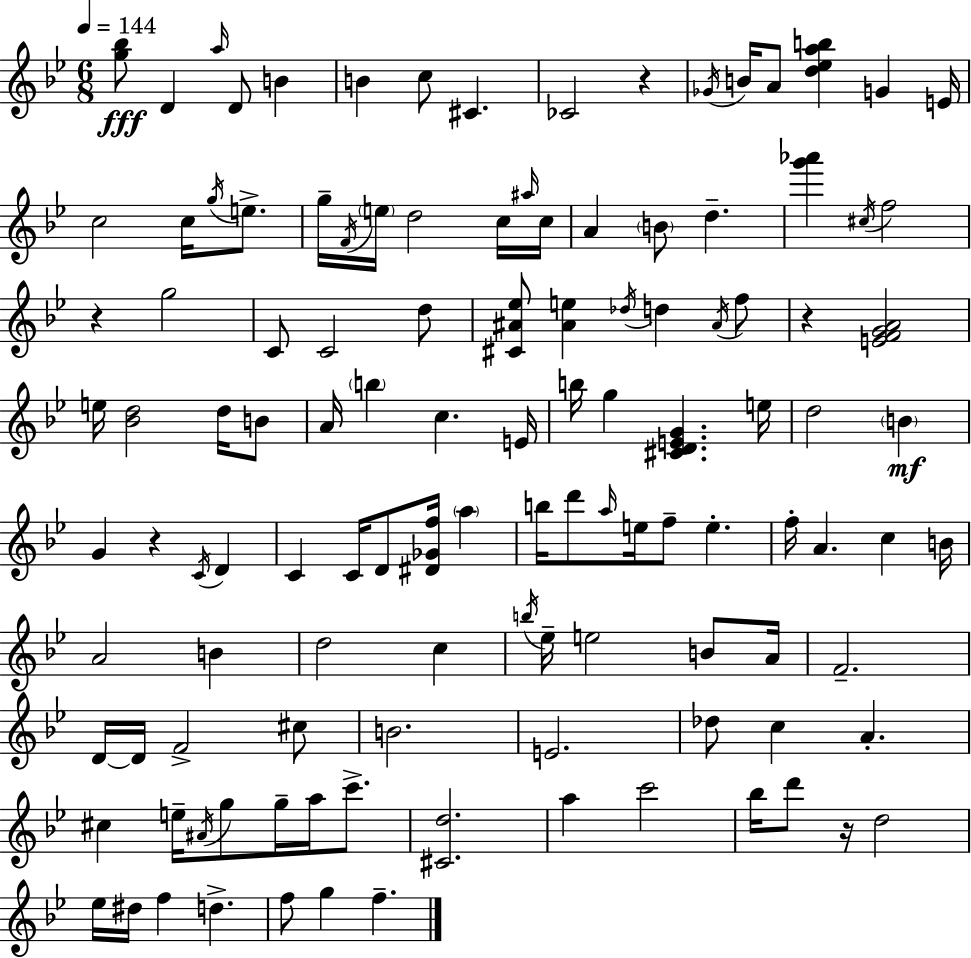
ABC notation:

X:1
T:
M:6/8
L:1/8
Q:1/4=144
K:Gm
!fff![gb] D2 {a/2} D =B2 | =B2 c ^C3 | _C4 z2 | {/_G/2} =B/2 A [dea=b]2 =G2 =E/2 |
c4 c/2 {/g/2} !accent!=e3/2 | !tenuto!g/2 {/F/2} =e/2 d4 c/2 {^a/2} c/2 | A2 =B !tenuto!d3 | [g'_a']2 {/^c/2} f4 |
z2 g4 | C C4 d | [^C^Ae] [^A=e]2 {/_d/2} =d2 {/^A/2} f | z2 [=EFGA]4 |
=e/2 [Bd]4 d/2 =B | A/2 =b2 c3 =E/2 | =b/2 g2 [^CD=EG]3 =e/2 | d4 !mf!=B2 |
G2 z2 {/C/2} D2 | C2 C/2 D [^D_Gf]/2 a2 | =b/2 d' {a/2} =e/2 !tenuto!f .=e3 | .f/2 A3 c2 =B/2 |
A4 =B2 | d4 c2 | {/=b/2} !tenuto!e/2 =e4 =B A/2 | !tenuto!F6 |
D/2- D/2 !accent!F4 ^c | =B6 | =E6 | _d c2 .A3 |
^c2 !tenuto!=e/2 {/^A/2} g !tenuto!g/2 =a/2 !accent!=c'3/2 | [^Cd]6 | a2 c'4 | b/2 d' z/2 d4 |
e/2 ^d/2 f2 !accent!=d3 | f g2 !tenuto!f3 |]